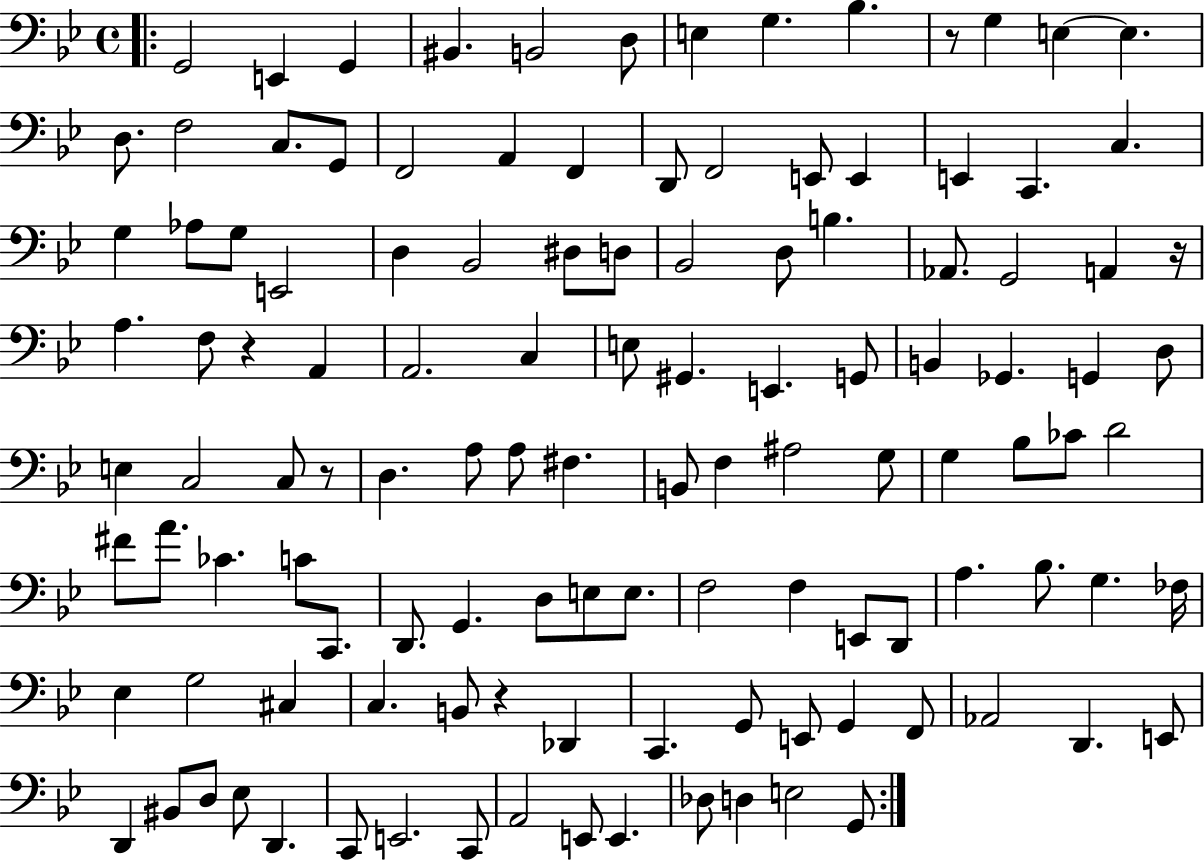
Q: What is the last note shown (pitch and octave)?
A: G2